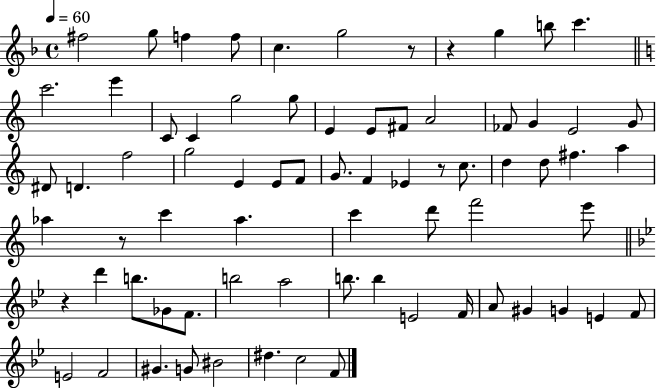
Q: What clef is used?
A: treble